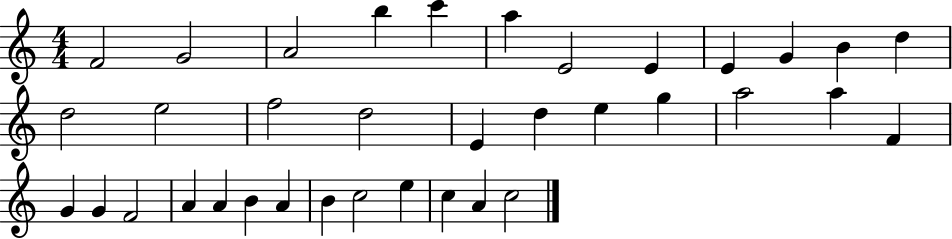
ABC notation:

X:1
T:
M:4/4
L:1/8
K:C
F4 G4 | A4 b2 c'2 | a2 E4 E2 | E2 G2 B2 d2 |
d4 e4 | f4 d4 | E2 d2 e2 g2 | a4 a2 F2 |
G2 G2 F4 | A2 A2 B2 A2 | B2 c4 e2 | c2 A2 c4 |]